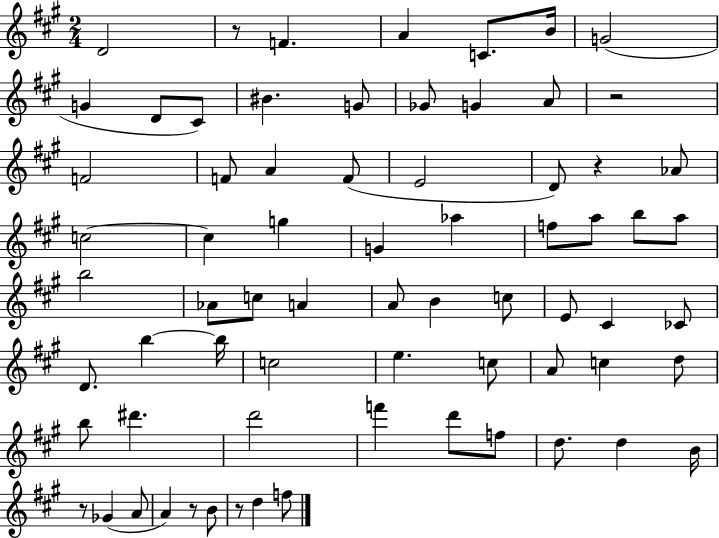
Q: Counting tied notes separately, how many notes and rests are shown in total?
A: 70